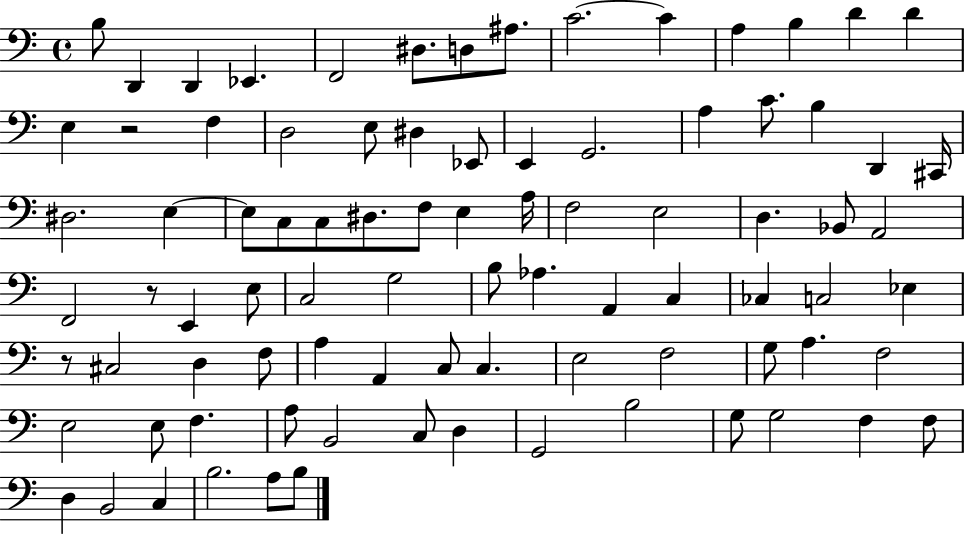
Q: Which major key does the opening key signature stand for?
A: C major